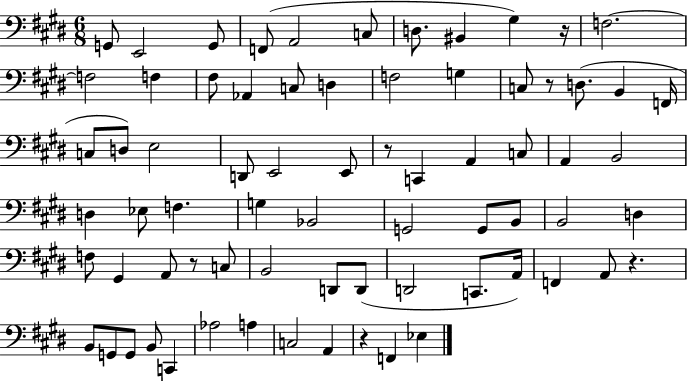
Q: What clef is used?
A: bass